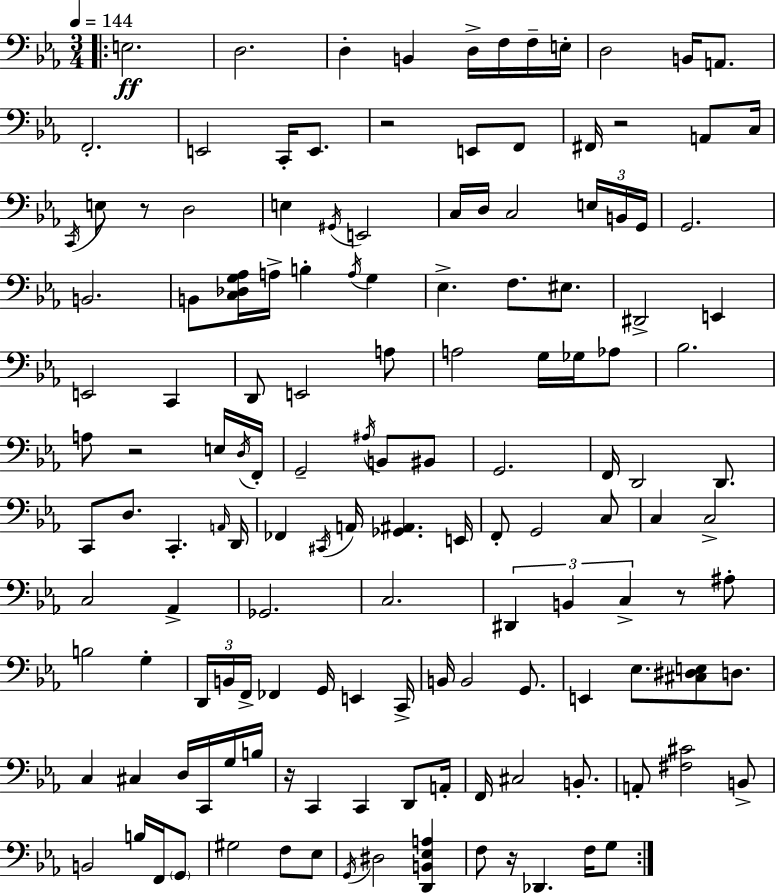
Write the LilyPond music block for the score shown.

{
  \clef bass
  \numericTimeSignature
  \time 3/4
  \key c \minor
  \tempo 4 = 144
  \repeat volta 2 { \bar ".|:" e2.\ff | d2. | d4-. b,4 d16-> f16 f16-- e16-. | d2 b,16 a,8. | \break f,2.-. | e,2 c,16-. e,8. | r2 e,8 f,8 | fis,16 r2 a,8 c16 | \break \acciaccatura { c,16 } e8 r8 d2 | e4 \acciaccatura { gis,16 } e,2 | c16 d16 c2 \tuplet 3/2 { e16 b,16 g,16 } | g,2. | \break b,2. | b,8 <c des g aes>16 a16-> b4-. \acciaccatura { a16 } g4 | ees4.-> f8. eis8. | dis,2-> e,4 | \break e,2 c,4 | d,8 e,2 a8 | a2 g16 ges16 aes8 | bes2. | \break a8 r2 e16 \acciaccatura { d16 } f,16-. | g,2-- \acciaccatura { ais16 } b,8 bis,8 | g,2. | f,16 d,2 d,8. | \break c,8 d8. c,4.-. \grace { a,16 } d,16 | fes,4 \acciaccatura { cis,16 } a,16 <ges, ais,>4. e,16 | f,8-. g,2 c8 | c4 c2-> | \break c2 aes,4-> | ges,2. | c2. | \tuplet 3/2 { dis,4 b,4 c4-> } r8 ais8-. | \break b2 g4-. | \tuplet 3/2 { d,16 b,16 f,16-> } fes,4 g,16 e,4 c,16-> | b,16 b,2 g,8. | e,4 ees8. <cis dis e>8 d8. | \break c4 cis4 d16 c,16 g16 b16 | r16 c,4 c,4 d,8 a,16-. | f,16 cis2 b,8.-. | a,8-. <fis cis'>2 b,8-> | \break b,2 b16 f,16 \parenthesize g,8 | gis2 f8 ees8 | \acciaccatura { g,16 } dis2 <d, b, ees a>4 | f8 r16 des,4. f16 g8 | \break }
}